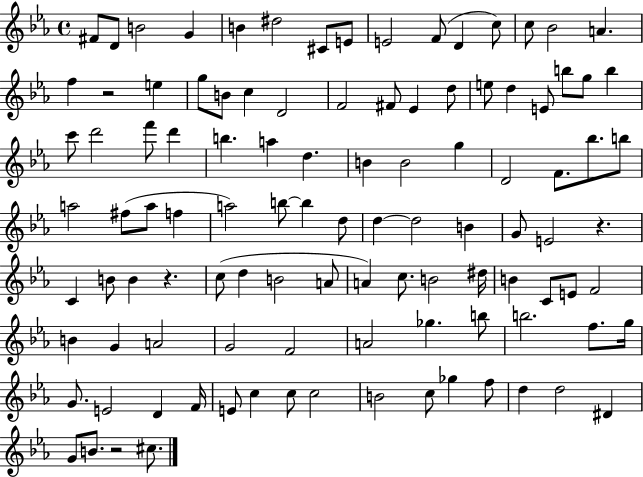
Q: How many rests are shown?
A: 4